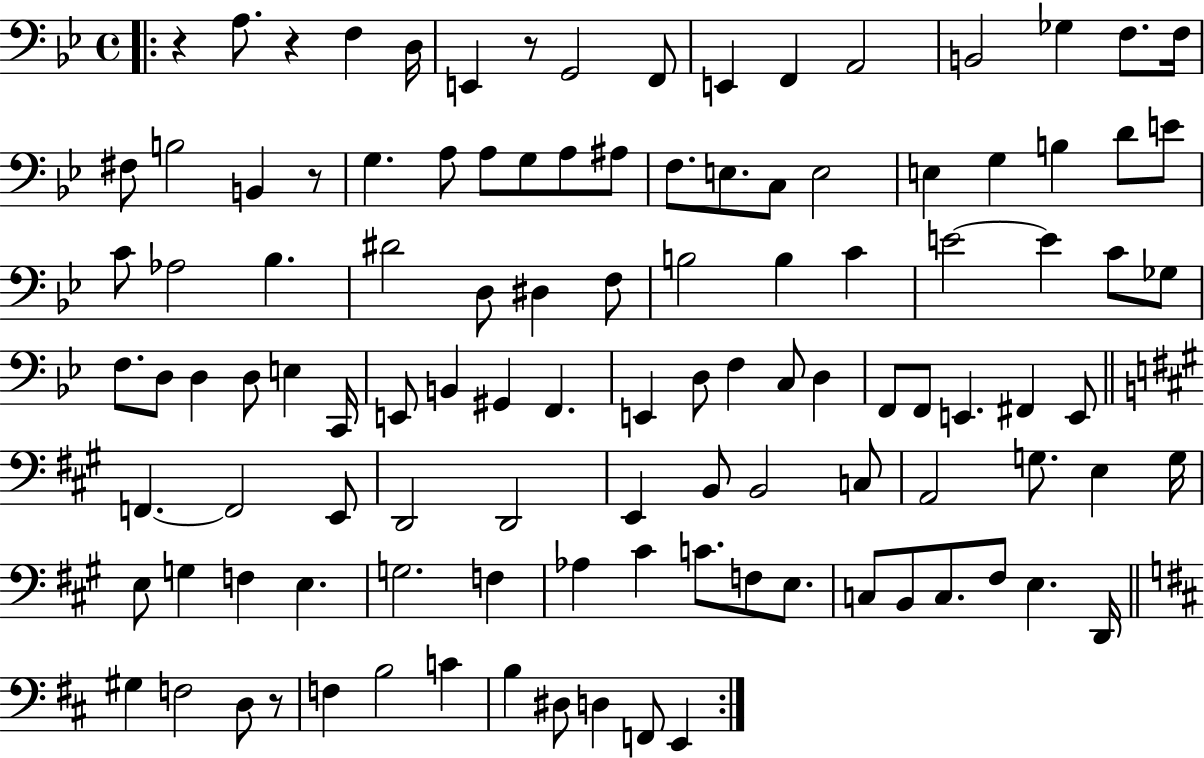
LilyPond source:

{
  \clef bass
  \time 4/4
  \defaultTimeSignature
  \key bes \major
  \repeat volta 2 { \bar ".|:" r4 a8. r4 f4 d16 | e,4 r8 g,2 f,8 | e,4 f,4 a,2 | b,2 ges4 f8. f16 | \break fis8 b2 b,4 r8 | g4. a8 a8 g8 a8 ais8 | f8. e8. c8 e2 | e4 g4 b4 d'8 e'8 | \break c'8 aes2 bes4. | dis'2 d8 dis4 f8 | b2 b4 c'4 | e'2~ e'4 c'8 ges8 | \break f8. d8 d4 d8 e4 c,16 | e,8 b,4 gis,4 f,4. | e,4 d8 f4 c8 d4 | f,8 f,8 e,4. fis,4 e,8 | \break \bar "||" \break \key a \major f,4.~ f,2 e,8 | d,2 d,2 | e,4 b,8 b,2 c8 | a,2 g8. e4 g16 | \break e8 g4 f4 e4. | g2. f4 | aes4 cis'4 c'8. f8 e8. | c8 b,8 c8. fis8 e4. d,16 | \break \bar "||" \break \key b \minor gis4 f2 d8 r8 | f4 b2 c'4 | b4 dis8 d4 f,8 e,4 | }
}